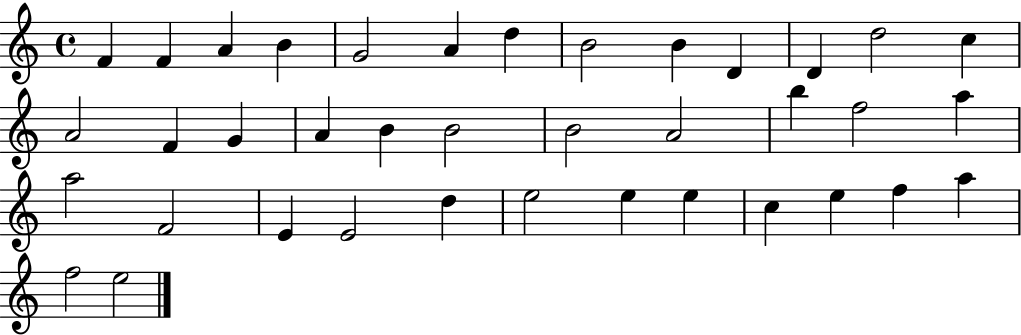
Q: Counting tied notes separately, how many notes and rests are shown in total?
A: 38